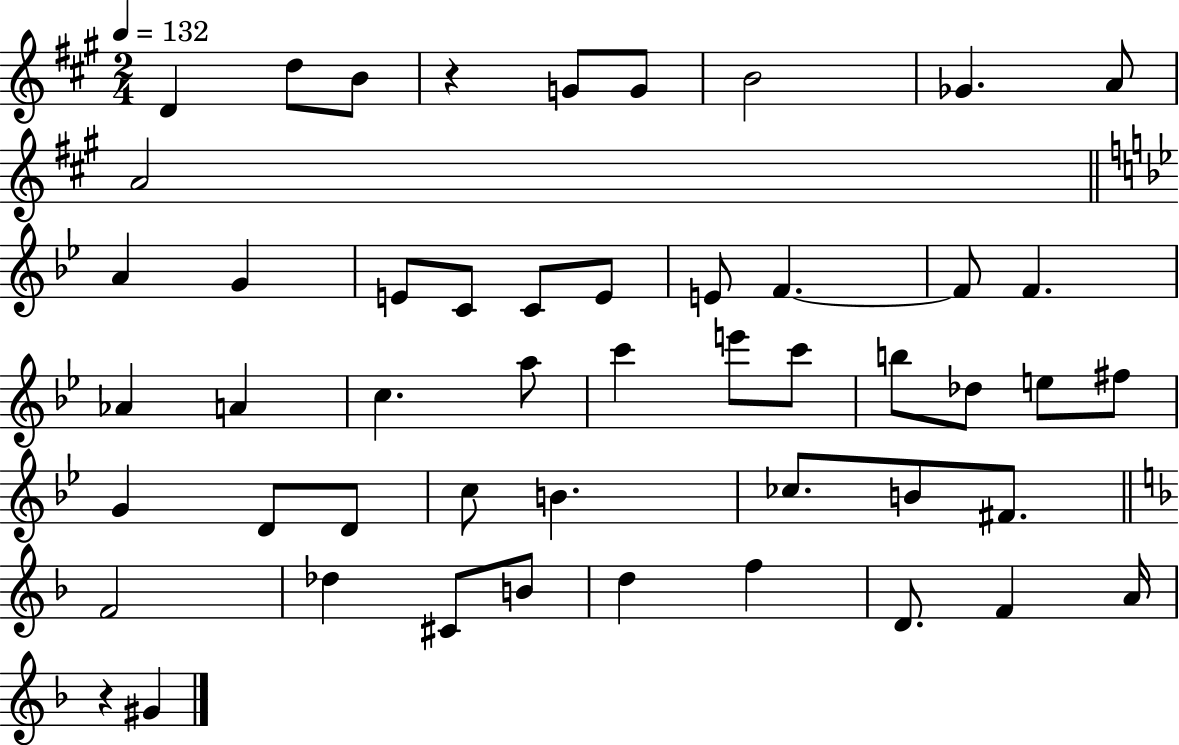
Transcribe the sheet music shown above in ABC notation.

X:1
T:
M:2/4
L:1/8
Q:1/4=132
K:A
D2 d B | z2 =G =G | B4 | _G3 A |
A4 ||
K:Bb
A2 G2 | =E C C =E | =E F3- | F F3 |
_A2 =A2 | c3 a | c'2 =e' c' | =b _d =e ^f |
G2 D D | c =B3 | _c3/2 =B ^F3/2 ||
K:F
F4 | _d2 ^C =B | d2 f2 | D3/2 F2 A/2 |
z2 ^G2 |]